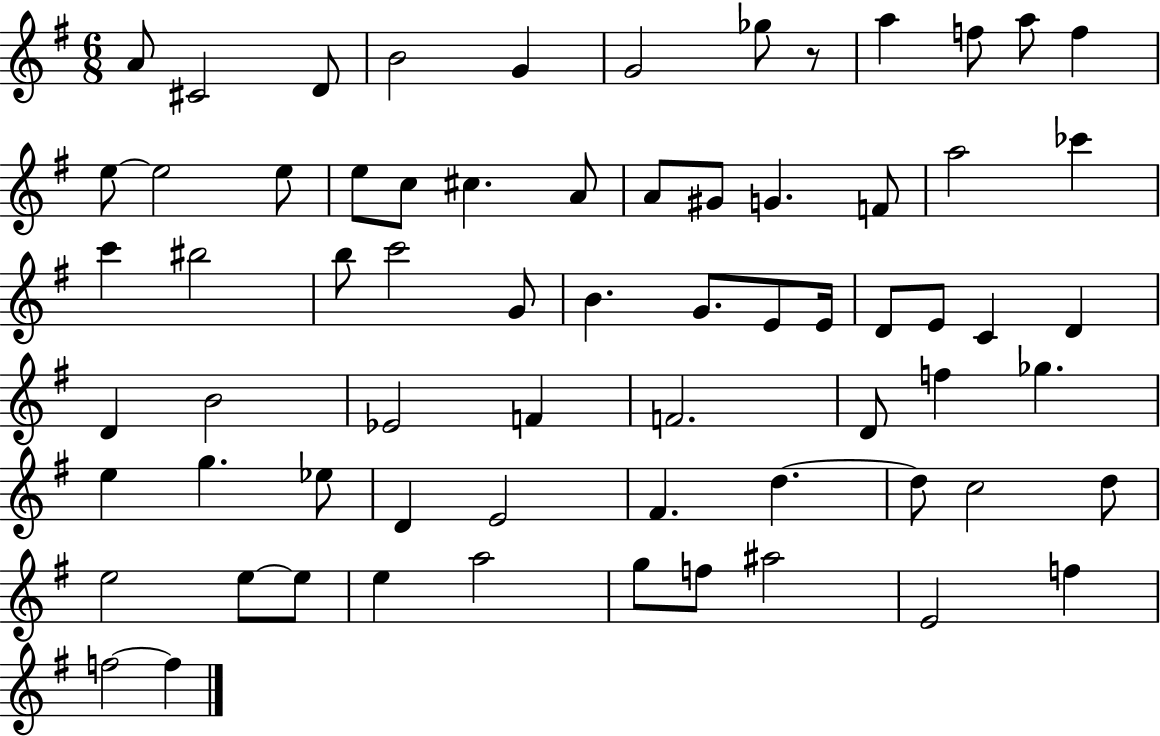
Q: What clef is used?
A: treble